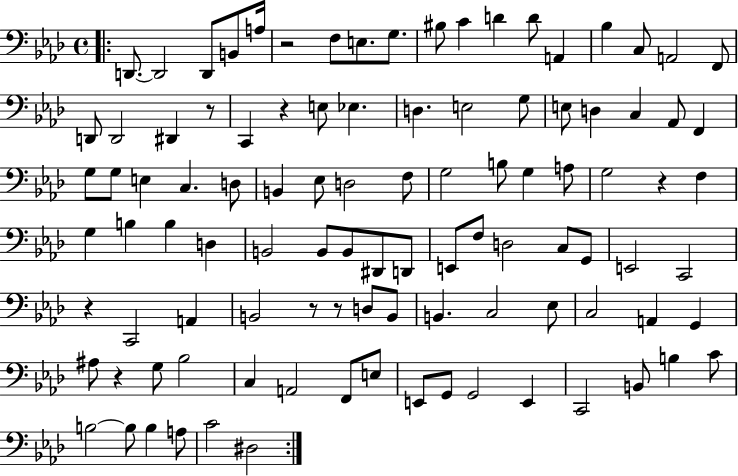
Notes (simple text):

D2/e. D2/h D2/e B2/e A3/s R/h F3/e E3/e. G3/e. B#3/e C4/q D4/q D4/e A2/q Bb3/q C3/e A2/h F2/e D2/e D2/h D#2/q R/e C2/q R/q E3/e Eb3/q. D3/q. E3/h G3/e E3/e D3/q C3/q Ab2/e F2/q G3/e G3/e E3/q C3/q. D3/e B2/q Eb3/e D3/h F3/e G3/h B3/e G3/q A3/e G3/h R/q F3/q G3/q B3/q B3/q D3/q B2/h B2/e B2/e D#2/e D2/e E2/e F3/e D3/h C3/e G2/e E2/h C2/h R/q C2/h A2/q B2/h R/e R/e D3/e B2/e B2/q. C3/h Eb3/e C3/h A2/q G2/q A#3/e R/q G3/e Bb3/h C3/q A2/h F2/e E3/e E2/e G2/e G2/h E2/q C2/h B2/e B3/q C4/e B3/h B3/e B3/q A3/e C4/h D#3/h